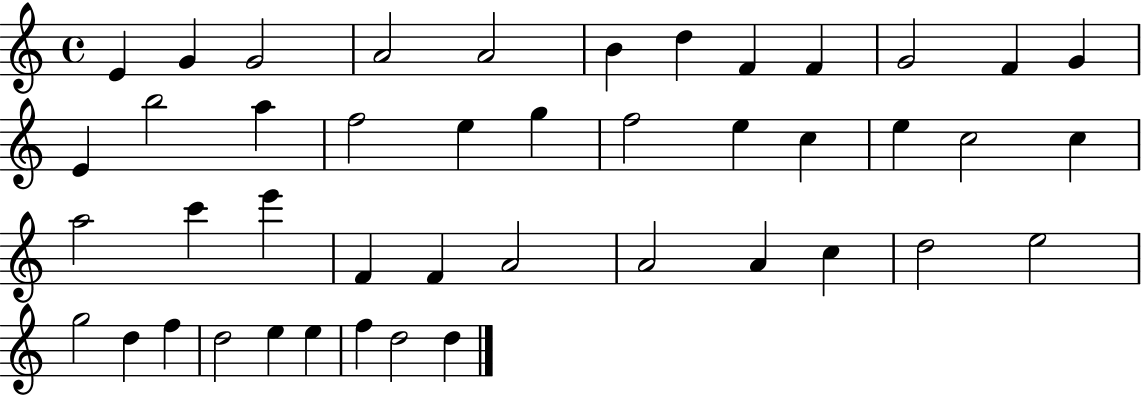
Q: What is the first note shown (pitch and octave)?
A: E4